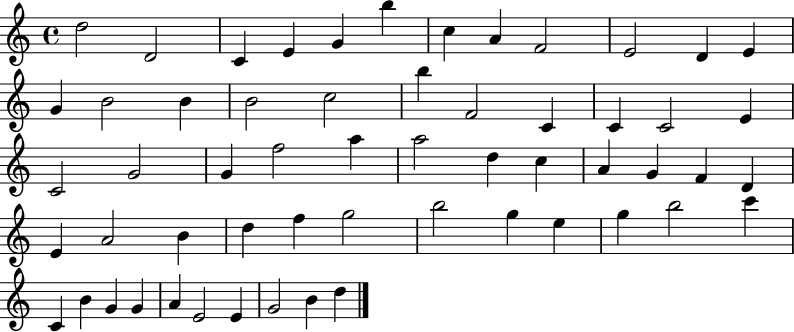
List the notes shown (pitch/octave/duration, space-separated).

D5/h D4/h C4/q E4/q G4/q B5/q C5/q A4/q F4/h E4/h D4/q E4/q G4/q B4/h B4/q B4/h C5/h B5/q F4/h C4/q C4/q C4/h E4/q C4/h G4/h G4/q F5/h A5/q A5/h D5/q C5/q A4/q G4/q F4/q D4/q E4/q A4/h B4/q D5/q F5/q G5/h B5/h G5/q E5/q G5/q B5/h C6/q C4/q B4/q G4/q G4/q A4/q E4/h E4/q G4/h B4/q D5/q